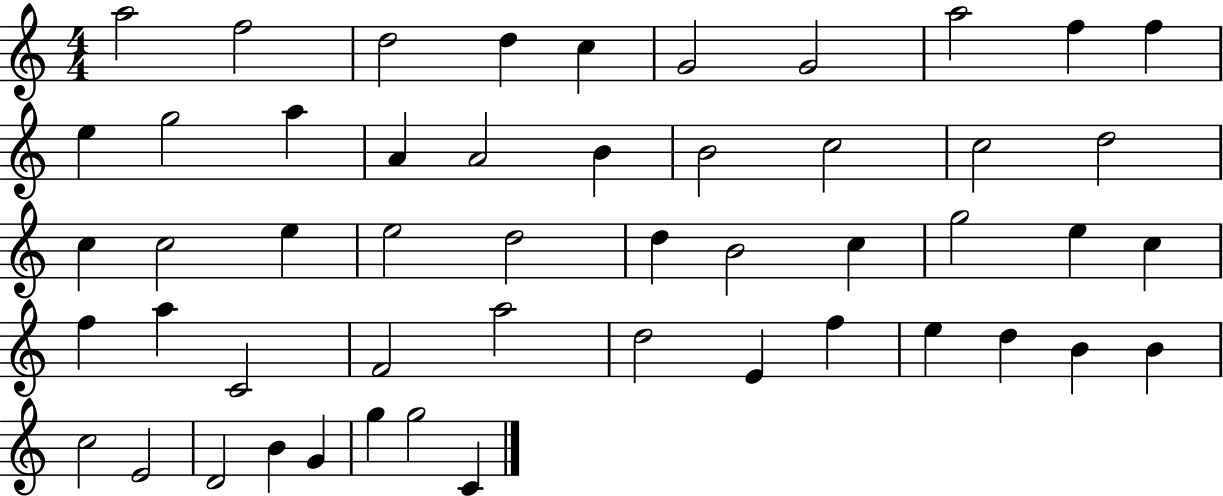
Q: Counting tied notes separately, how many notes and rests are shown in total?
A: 51